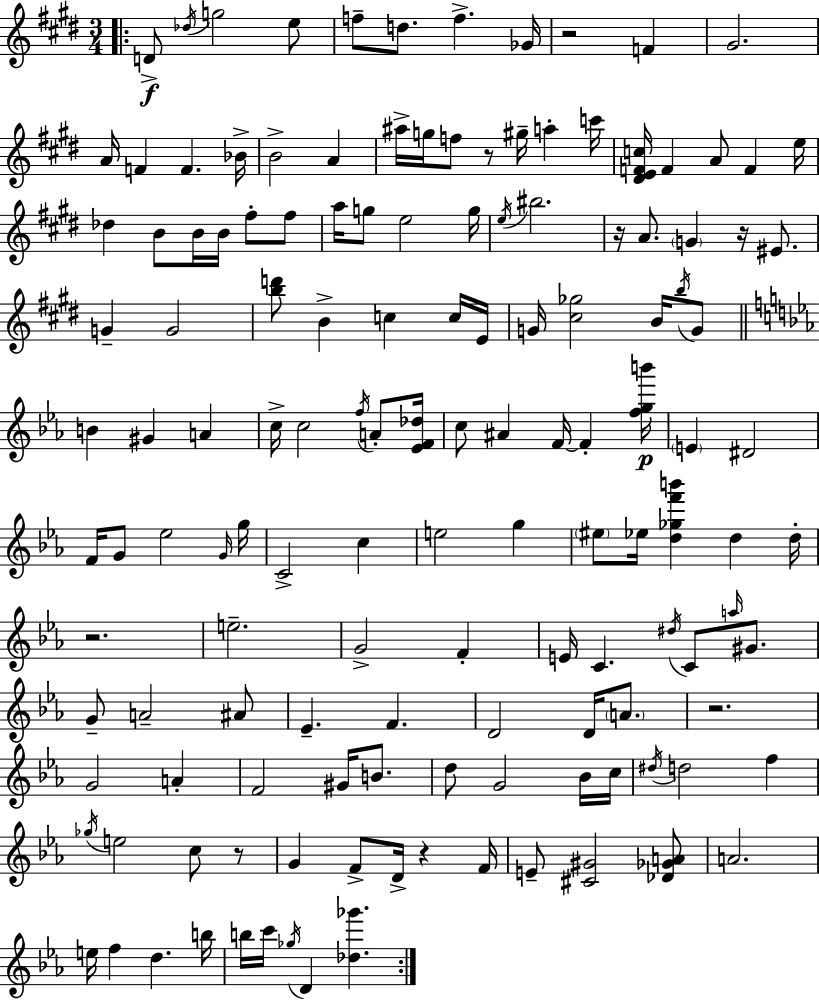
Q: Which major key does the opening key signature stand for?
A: E major